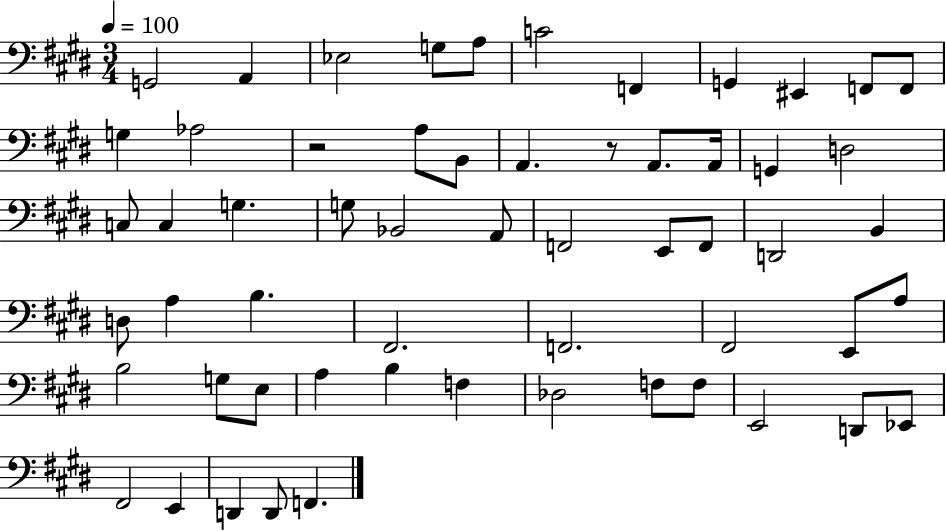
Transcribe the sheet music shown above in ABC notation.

X:1
T:
M:3/4
L:1/8
Q:1/4=100
K:E clef=bass
=G,,4 A,,2 | _E,4 =G, A, | =C4 =F,,2 | =G,,2 ^E,,2 =F,, =F,, |
=G,2 _A,4 | z4 A, B,, | A,,3 z A,,3/2 A,,/2 | =G,,2 =D,4 |
=C, =C,2 =G,3 | =G, _B,,4 A,, | =F,,4 E,, =F,, | =D,,4 B,,2 |
=D, A,2 B,3 | F,,6 | =F,,6 | F,,4 E,, A, |
B,4 =G, E, | A,2 B,2 =F,2 | _D,4 =F, =F, | E,,4 =D,, _E,, |
F,,4 E,,2 | =D,,2 =D,, =F,,3 |]